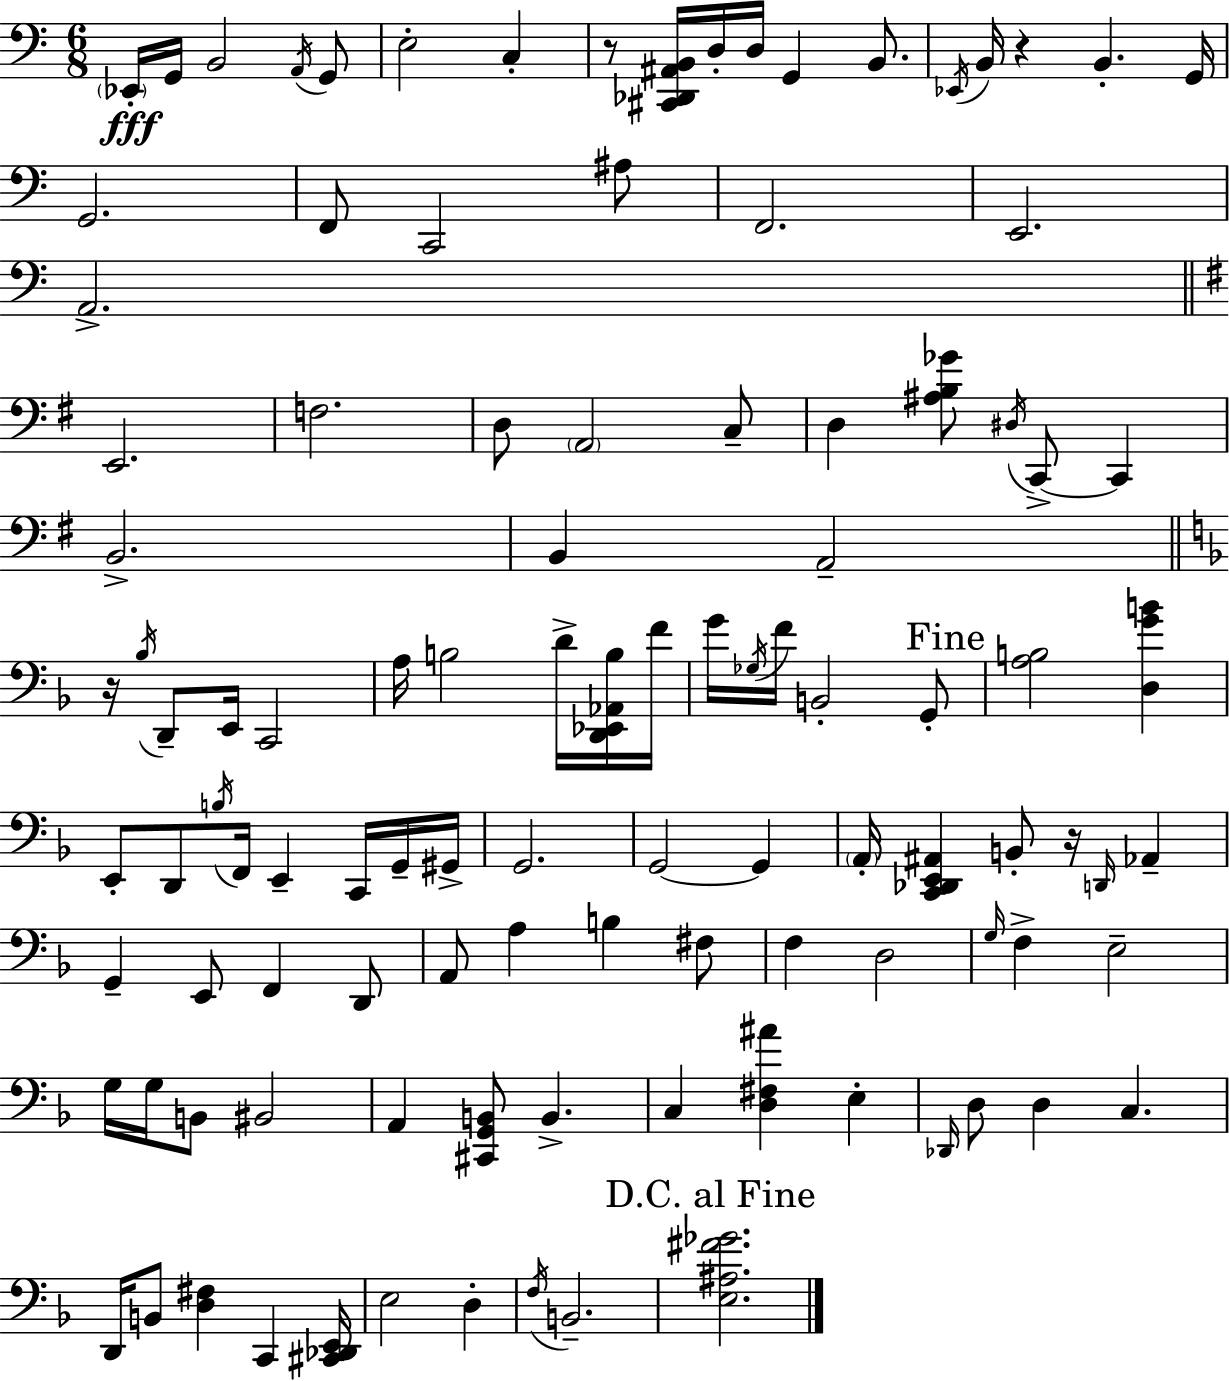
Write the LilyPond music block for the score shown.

{
  \clef bass
  \numericTimeSignature
  \time 6/8
  \key c \major
  \parenthesize ees,16-.\fff g,16 b,2 \acciaccatura { a,16 } g,8 | e2-. c4-. | r8 <cis, des, ais, b,>16 d16-. d16 g,4 b,8. | \acciaccatura { ees,16 } b,16 r4 b,4.-. g,16 | \break g,2. | f,8 c,2 ais8 | f,2. | e,2. | \break a,2.-> | \bar "||" \break \key g \major e,2. | f2. | d8 \parenthesize a,2 c8-- | d4 <ais b ges'>8 \acciaccatura { dis16 } c,8->~ c,4 | \break b,2.-> | b,4 a,2-- | \bar "||" \break \key f \major r16 \acciaccatura { bes16 } d,8-- e,16 c,2 | a16 b2 d'16-> <d, ees, aes, b>16 f'16 | g'16 \acciaccatura { ges16 } f'16 b,2-. g,8-. | \once \override Score.RehearsalMark.break-visibility = #begin-of-line-invisible \once \override Score.RehearsalMark.self-alignment-X = #RIGHT \mark "Fine" <a b>2 <d g' b'>4 | \break e,8-. d,8 \acciaccatura { b16 } f,16 e,4-- c,16 g,16-- gis,16-> | g,2. | g,2~ g,4 | \parenthesize a,16-. <c, des, e, ais,>4 b,8-. r16 \grace { d,16 } aes,4-- | \break g,4-- e,8 f,4 d,8 | a,8 a4 b4 fis8 | f4 d2 | \grace { g16 } f4-> e2-- | \break g16 g16 b,8 bis,2 | a,4 <cis, g, b,>8 b,4.-> | c4 <d fis ais'>4 e4-. | \grace { des,16 } d8 d4 c4. | \break d,16 b,8 <d fis>4 c,4 <cis, des, e,>16 | e2 d4-. | \acciaccatura { f16 } b,2.-- | <e ais fis' ges'>2. | \break \once \override Score.RehearsalMark.break-visibility = #begin-of-line-invisible \once \override Score.RehearsalMark.self-alignment-X = #RIGHT \mark "D.C. al Fine" \bar "|."
}